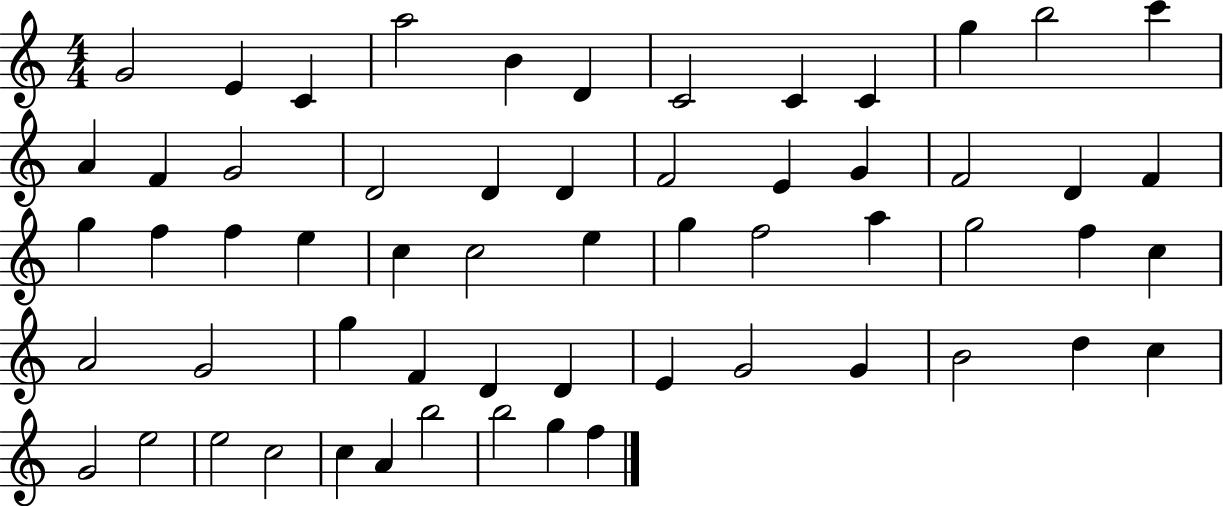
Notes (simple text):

G4/h E4/q C4/q A5/h B4/q D4/q C4/h C4/q C4/q G5/q B5/h C6/q A4/q F4/q G4/h D4/h D4/q D4/q F4/h E4/q G4/q F4/h D4/q F4/q G5/q F5/q F5/q E5/q C5/q C5/h E5/q G5/q F5/h A5/q G5/h F5/q C5/q A4/h G4/h G5/q F4/q D4/q D4/q E4/q G4/h G4/q B4/h D5/q C5/q G4/h E5/h E5/h C5/h C5/q A4/q B5/h B5/h G5/q F5/q